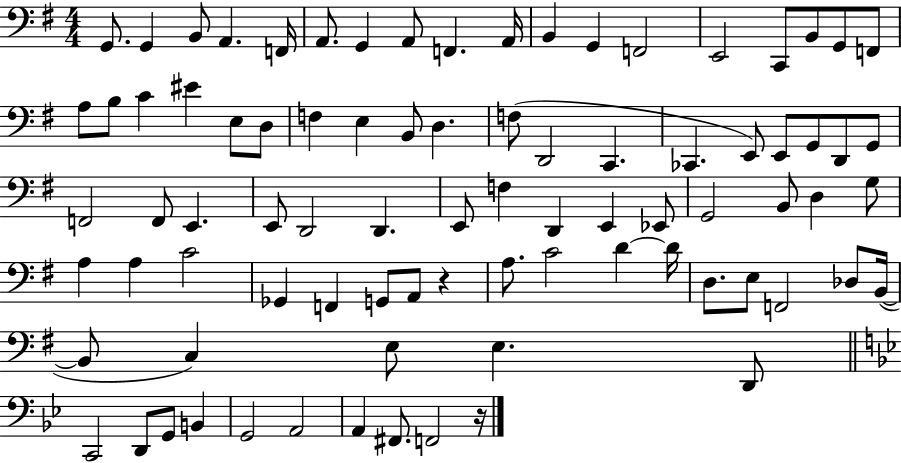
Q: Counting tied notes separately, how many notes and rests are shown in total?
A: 84